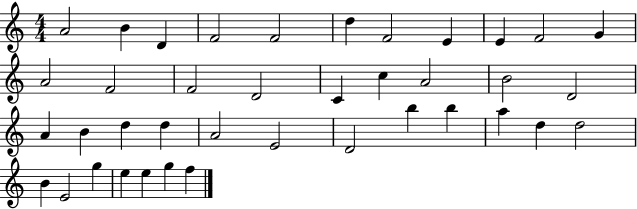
{
  \clef treble
  \numericTimeSignature
  \time 4/4
  \key c \major
  a'2 b'4 d'4 | f'2 f'2 | d''4 f'2 e'4 | e'4 f'2 g'4 | \break a'2 f'2 | f'2 d'2 | c'4 c''4 a'2 | b'2 d'2 | \break a'4 b'4 d''4 d''4 | a'2 e'2 | d'2 b''4 b''4 | a''4 d''4 d''2 | \break b'4 e'2 g''4 | e''4 e''4 g''4 f''4 | \bar "|."
}